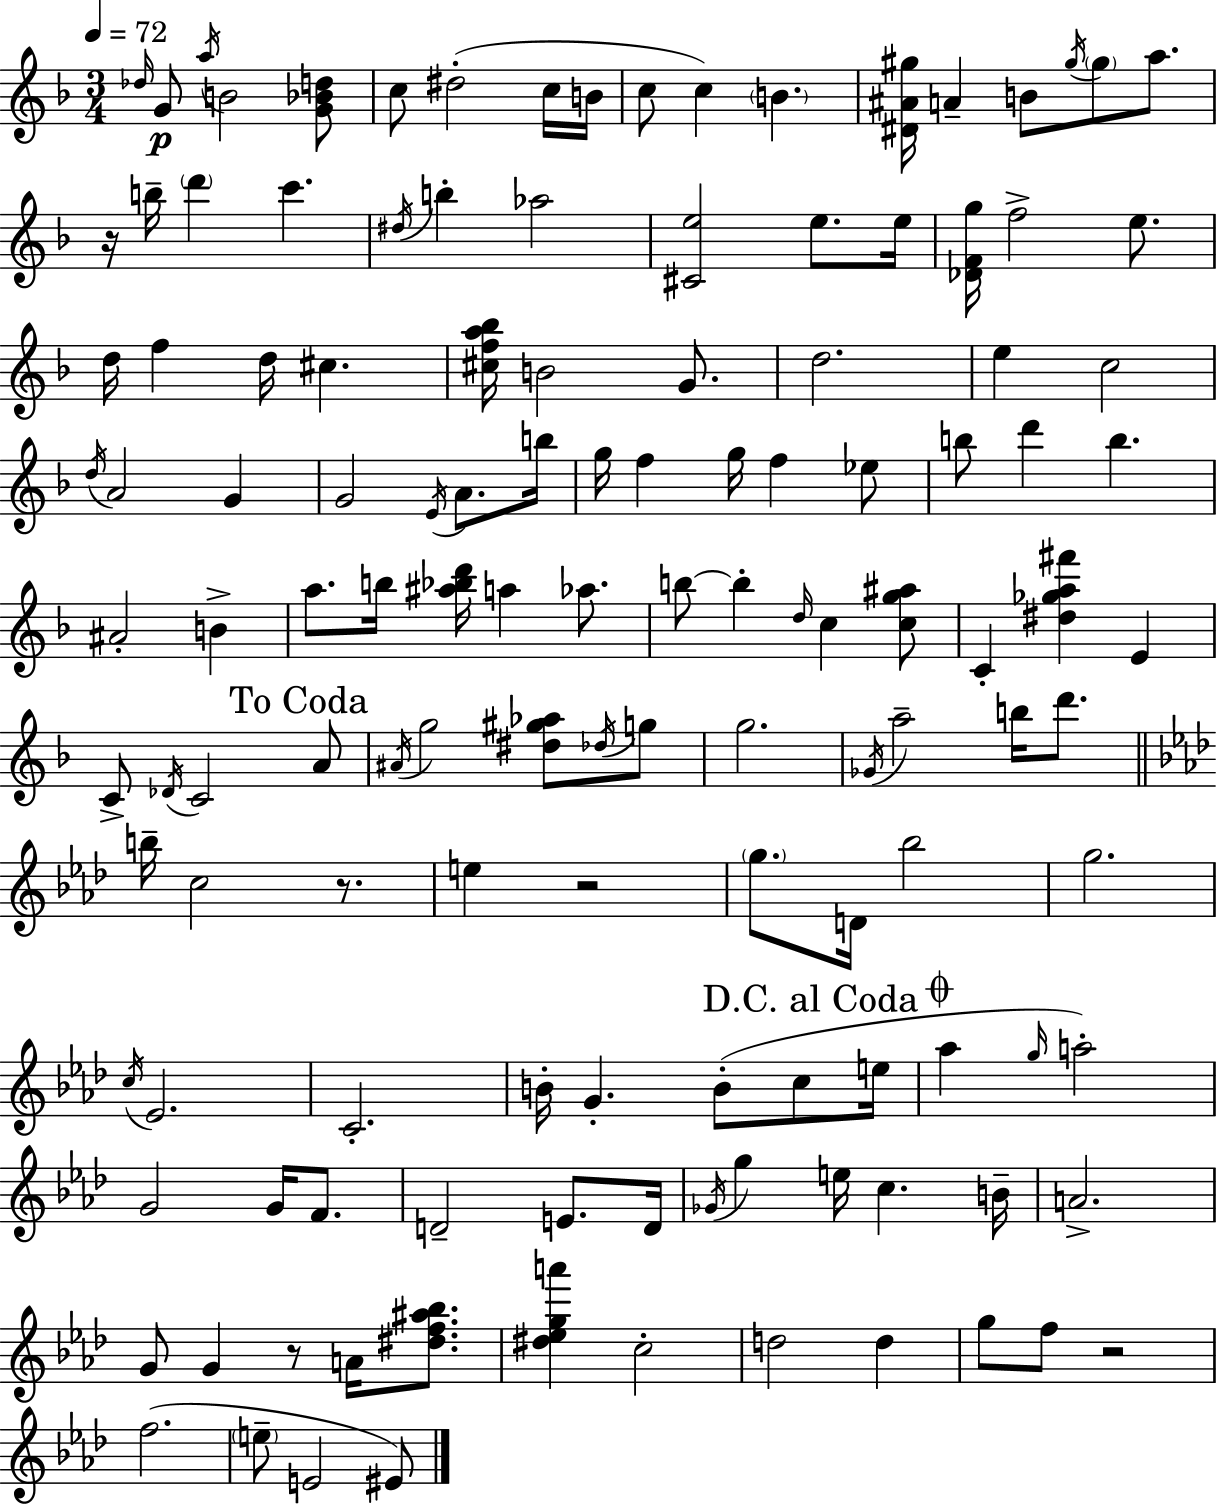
{
  \clef treble
  \numericTimeSignature
  \time 3/4
  \key f \major
  \tempo 4 = 72
  \grace { des''16 }\p g'8 \acciaccatura { a''16 } b'2 <g' bes' d''>8 | c''8 dis''2-.( c''16 b'16 | c''8 c''4) \parenthesize b'4. | <dis' ais' gis''>16 a'4-- b'8 \acciaccatura { gis''16 } \parenthesize gis''8 a''8. | \break r16 b''16-- \parenthesize d'''4 c'''4. | \acciaccatura { dis''16 } b''4-. aes''2 | <cis' e''>2 e''8. e''16 | <des' f' g''>16 f''2-> e''8. | \break d''16 f''4 d''16 cis''4. | <cis'' f'' a'' bes''>16 b'2 g'8. | d''2. | e''4 c''2 | \break \acciaccatura { d''16 } a'2 g'4 | g'2 \acciaccatura { e'16 } a'8. b''16 | g''16 f''4 g''16 f''4 ees''8 | b''8 d'''4 b''4. | \break ais'2-. b'4-> | a''8. b''16 <ais'' bes'' d'''>16 a''4 aes''8. | b''8~ b''4-. \grace { d''16 } c''4 <c'' g'' ais''>8 | c'4-. <dis'' ges'' a'' fis'''>4 e'4 | \break c'8-> \acciaccatura { des'16 } c'2 a'8 | \once \override Score.RehearsalMark.break-visibility = #begin-of-line-invisible \once \override Score.RehearsalMark.self-alignment-X = #RIGHT \mark "To Coda" \acciaccatura { ais'16 } g''2 <dis'' gis'' aes''>8 \acciaccatura { des''16 } g''8 | g''2. | \acciaccatura { ges'16 } a''2-- b''16 d'''8. | \break \bar "||" \break \key aes \major b''16-- c''2 r8. | e''4 r2 | \parenthesize g''8. d'16 bes''2 | g''2. | \break \acciaccatura { c''16 } ees'2. | c'2.-. | b'16-. g'4.-. b'8-.( c''8 e''16 | \once \override Score.RehearsalMark.break-visibility = #begin-of-line-invisible \once \override Score.RehearsalMark.self-alignment-X = #RIGHT \mark "D.C. al Coda" <>^\markup { \musicglyph "scripts.coda" } aes''4 \grace { g''16 }) a''2-. | \break g'2 g'16 f'8. | d'2-- e'8. d'16 | \acciaccatura { ges'16 } g''4 e''16 c''4. b'16-- | a'2.-> | \break g'8 g'4 r8 a'16 <dis'' f'' ais'' bes''>8. | <dis'' ees'' g'' a'''>4 c''2-. | d''2 d''4 | g''8 f''8 r2 | \break f''2.( | \parenthesize e''8-- e'2 eis'8) | \bar "|."
}